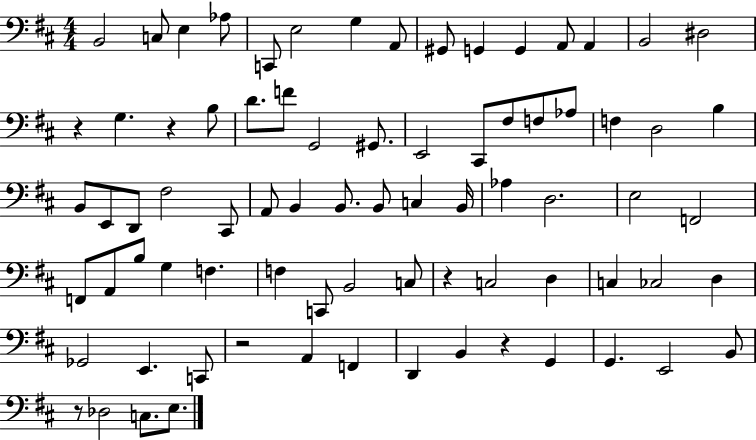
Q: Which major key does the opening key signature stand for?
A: D major